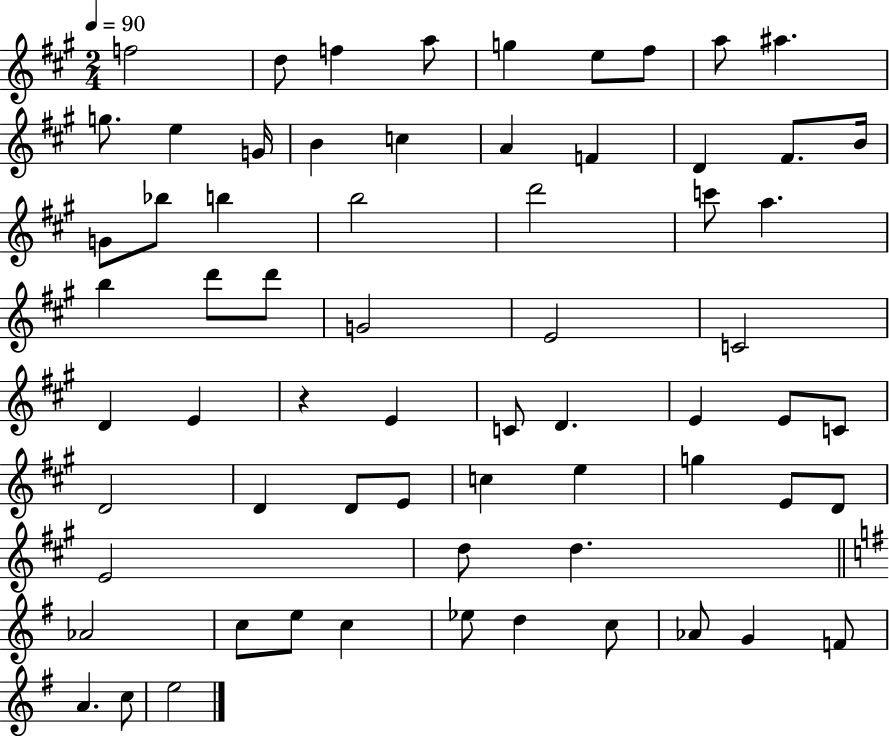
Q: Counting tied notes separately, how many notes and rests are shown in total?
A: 66